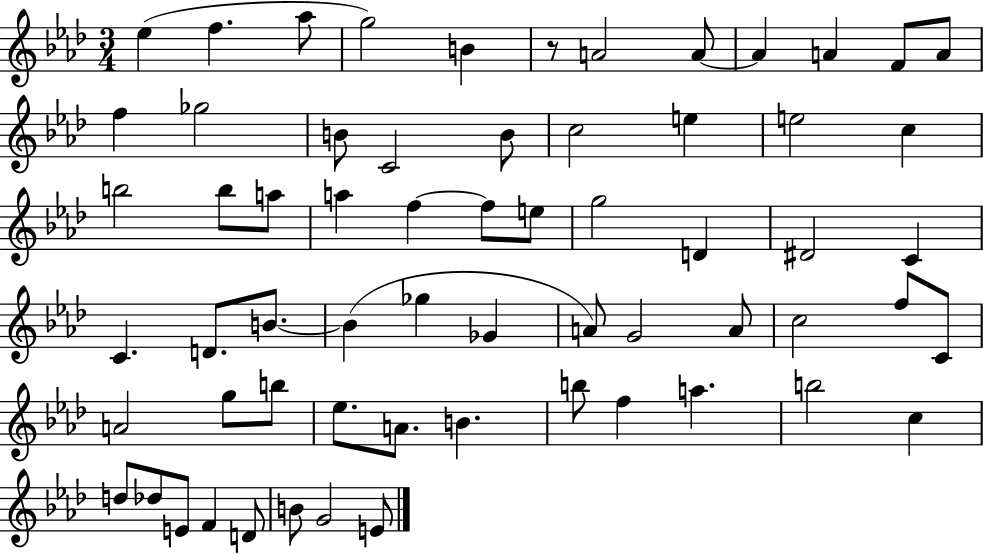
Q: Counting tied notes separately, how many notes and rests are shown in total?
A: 63